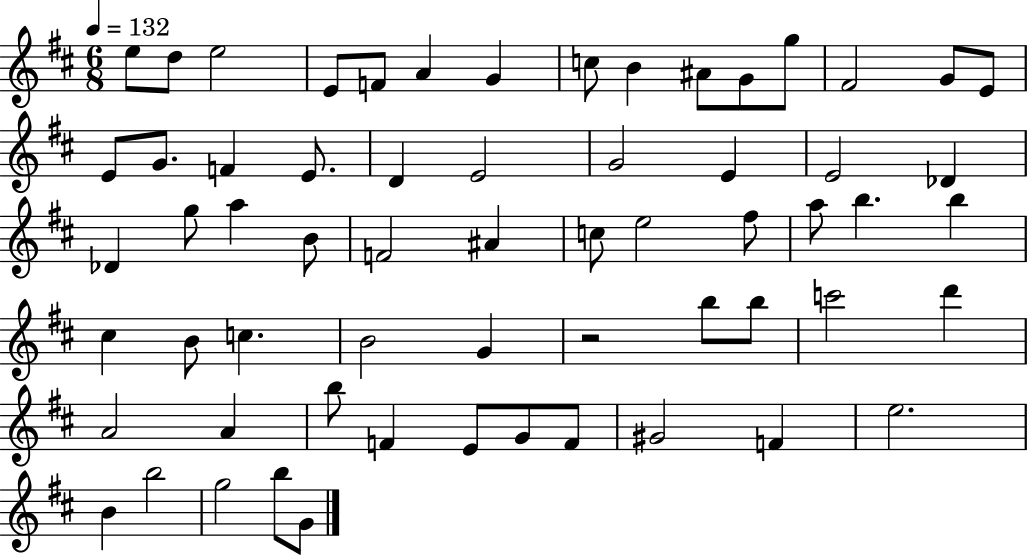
E5/e D5/e E5/h E4/e F4/e A4/q G4/q C5/e B4/q A#4/e G4/e G5/e F#4/h G4/e E4/e E4/e G4/e. F4/q E4/e. D4/q E4/h G4/h E4/q E4/h Db4/q Db4/q G5/e A5/q B4/e F4/h A#4/q C5/e E5/h F#5/e A5/e B5/q. B5/q C#5/q B4/e C5/q. B4/h G4/q R/h B5/e B5/e C6/h D6/q A4/h A4/q B5/e F4/q E4/e G4/e F4/e G#4/h F4/q E5/h. B4/q B5/h G5/h B5/e G4/e